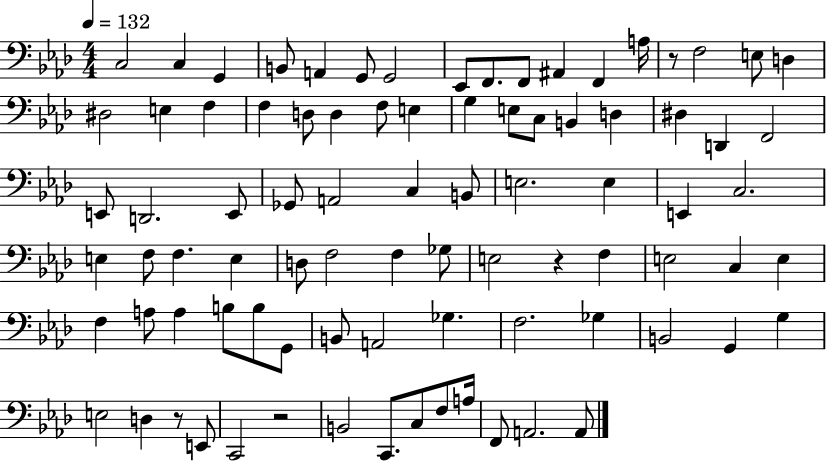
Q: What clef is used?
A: bass